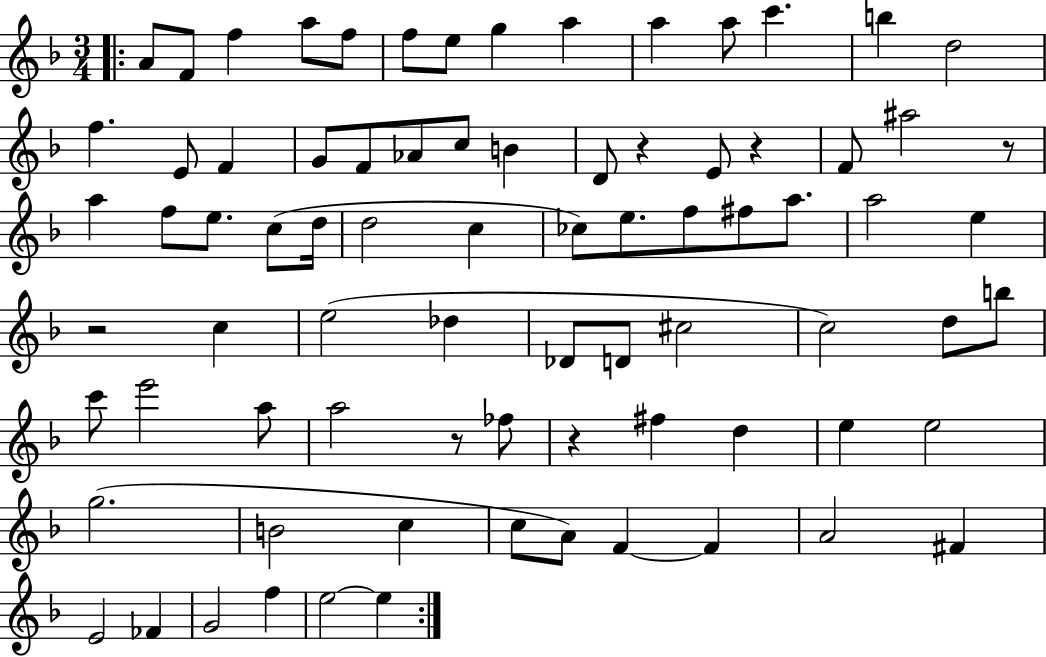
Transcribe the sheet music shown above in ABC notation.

X:1
T:
M:3/4
L:1/8
K:F
|: A F f2 a f | f e g2 a2 | a2 a c'3 | =b2 d4 |
f3 E F2 | G F _A c =B2 | D z2 E z2 | F ^a4 z |
a2 f e3/2 (c d/2 | d4 c2 | _c) e3/2 f ^f a3/2 | a4 e2 |
z4 c2 | (e4 _d2 | _D =D ^c4 | c4) d =b |
c' e'4 a | a4 z _f | z2 ^f2 d2 | e2 e4 |
(g6 | =B4 c2 | c A) F2- F2 | A4 ^F2 |
E4 _F2 | G4 f2 | e4- e2 :|